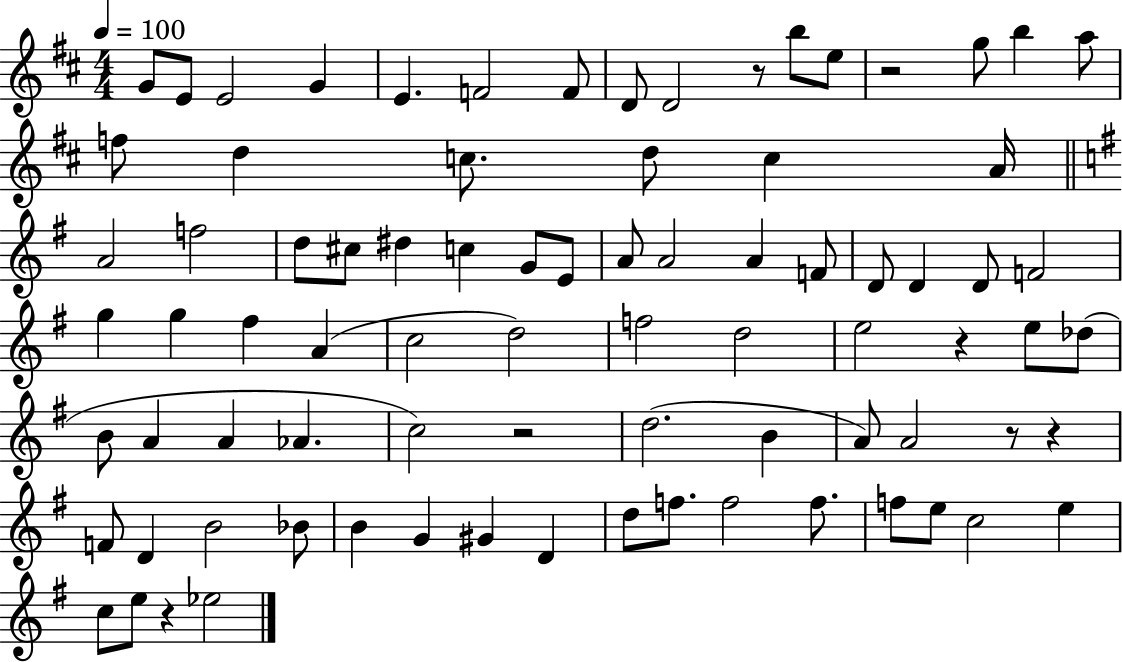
{
  \clef treble
  \numericTimeSignature
  \time 4/4
  \key d \major
  \tempo 4 = 100
  g'8 e'8 e'2 g'4 | e'4. f'2 f'8 | d'8 d'2 r8 b''8 e''8 | r2 g''8 b''4 a''8 | \break f''8 d''4 c''8. d''8 c''4 a'16 | \bar "||" \break \key g \major a'2 f''2 | d''8 cis''8 dis''4 c''4 g'8 e'8 | a'8 a'2 a'4 f'8 | d'8 d'4 d'8 f'2 | \break g''4 g''4 fis''4 a'4( | c''2 d''2) | f''2 d''2 | e''2 r4 e''8 des''8( | \break b'8 a'4 a'4 aes'4. | c''2) r2 | d''2.( b'4 | a'8) a'2 r8 r4 | \break f'8 d'4 b'2 bes'8 | b'4 g'4 gis'4 d'4 | d''8 f''8. f''2 f''8. | f''8 e''8 c''2 e''4 | \break c''8 e''8 r4 ees''2 | \bar "|."
}